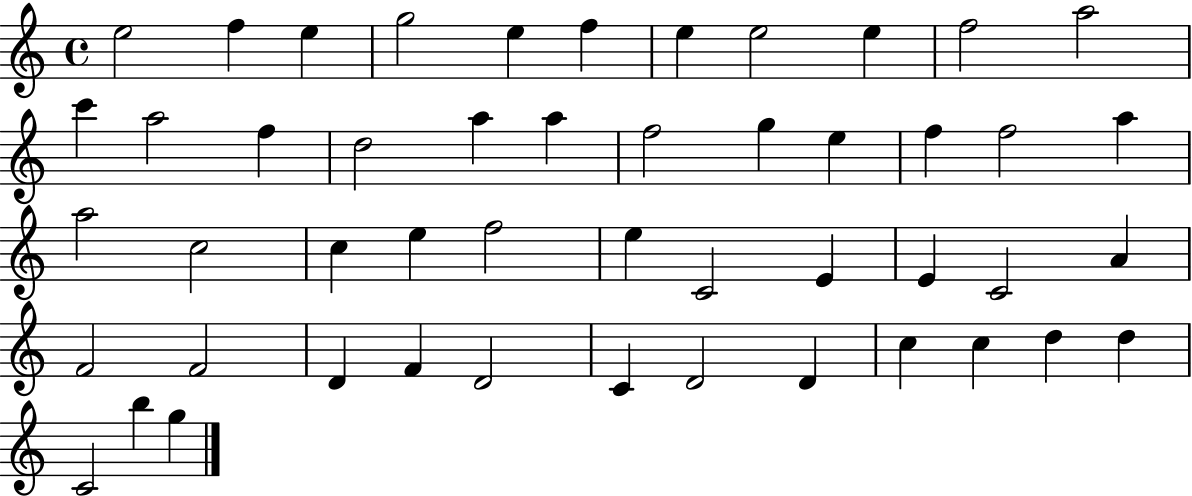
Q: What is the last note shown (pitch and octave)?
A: G5